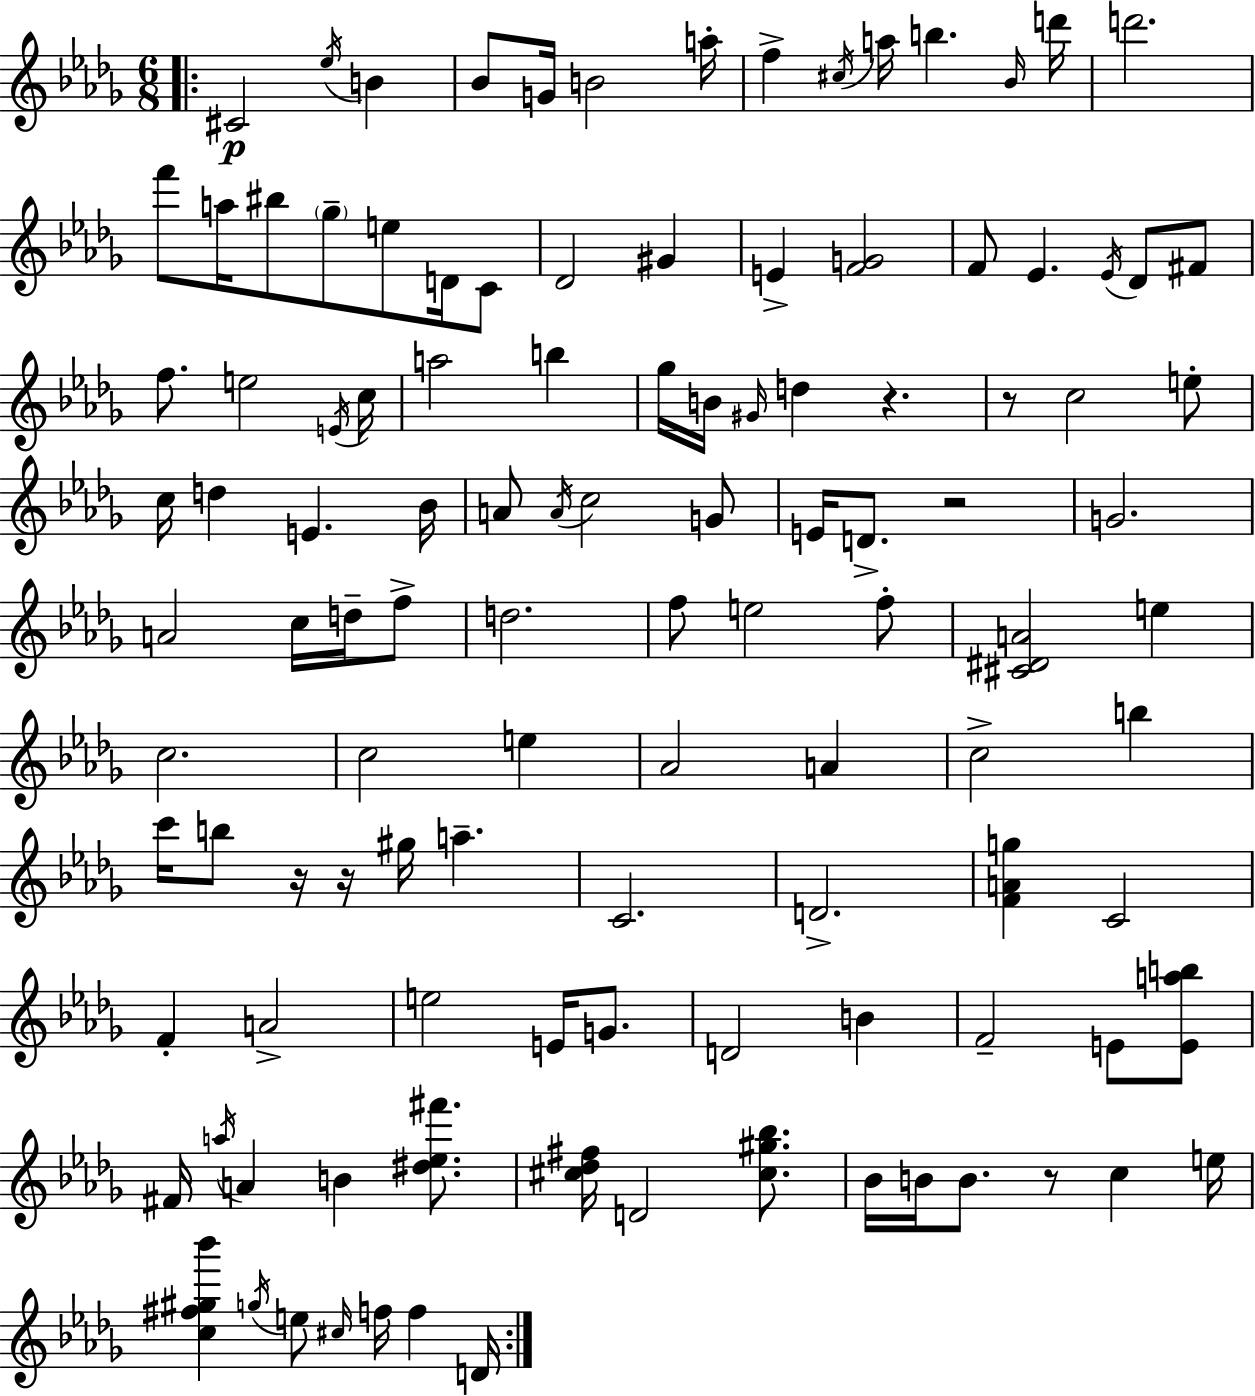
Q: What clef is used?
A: treble